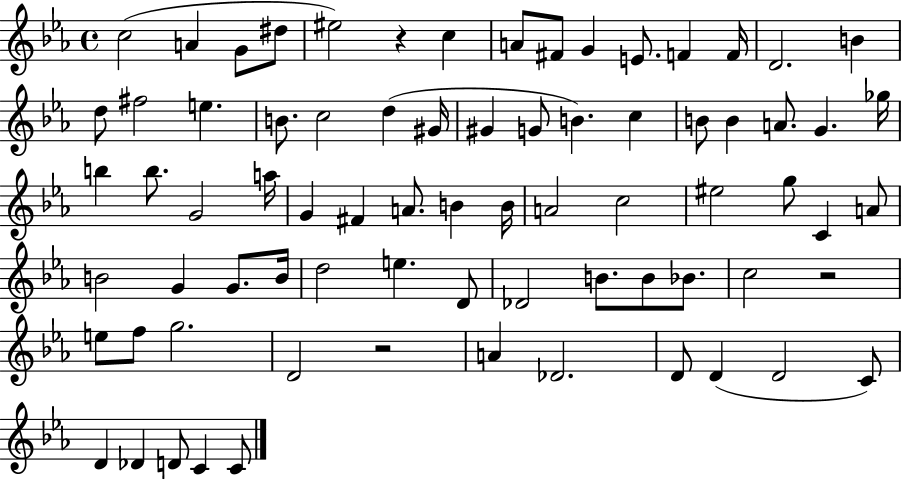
{
  \clef treble
  \time 4/4
  \defaultTimeSignature
  \key ees \major
  c''2( a'4 g'8 dis''8 | eis''2) r4 c''4 | a'8 fis'8 g'4 e'8. f'4 f'16 | d'2. b'4 | \break d''8 fis''2 e''4. | b'8. c''2 d''4( gis'16 | gis'4 g'8 b'4.) c''4 | b'8 b'4 a'8. g'4. ges''16 | \break b''4 b''8. g'2 a''16 | g'4 fis'4 a'8. b'4 b'16 | a'2 c''2 | eis''2 g''8 c'4 a'8 | \break b'2 g'4 g'8. b'16 | d''2 e''4. d'8 | des'2 b'8. b'8 bes'8. | c''2 r2 | \break e''8 f''8 g''2. | d'2 r2 | a'4 des'2. | d'8 d'4( d'2 c'8) | \break d'4 des'4 d'8 c'4 c'8 | \bar "|."
}